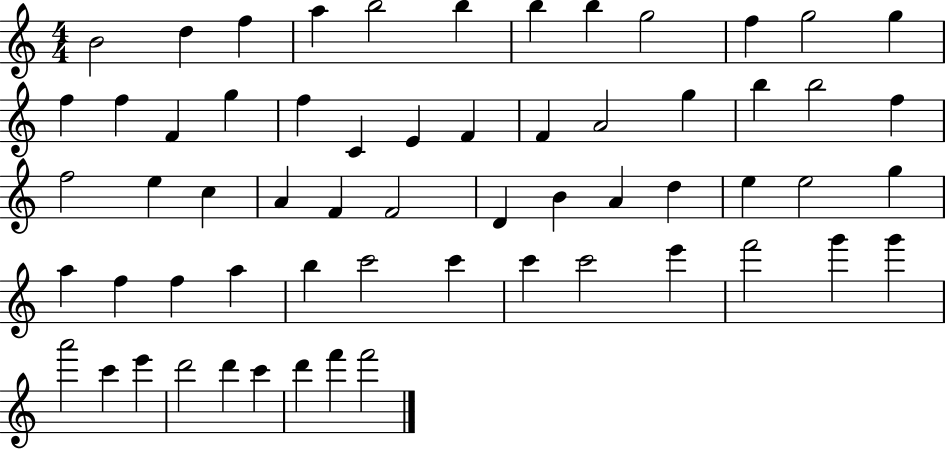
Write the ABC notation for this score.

X:1
T:
M:4/4
L:1/8
K:C
B4 d2 f2 | a2 b4 b2 | b2 b2 g4 | f2 g4 g2 |
f2 f2 F2 g2 | f2 C2 E2 F2 | F2 A4 g2 | b2 b4 f2 |
f4 e2 c2 | A2 F2 F4 | D2 B2 A2 d2 | e2 e4 g2 |
a2 f2 f2 a2 | b2 c'4 c'2 | c'2 c'4 e'2 | f'4 g'2 g'2 |
a'4 c'2 e'2 | d'4 d'2 c'2 | d'2 f'2 f'4 |]